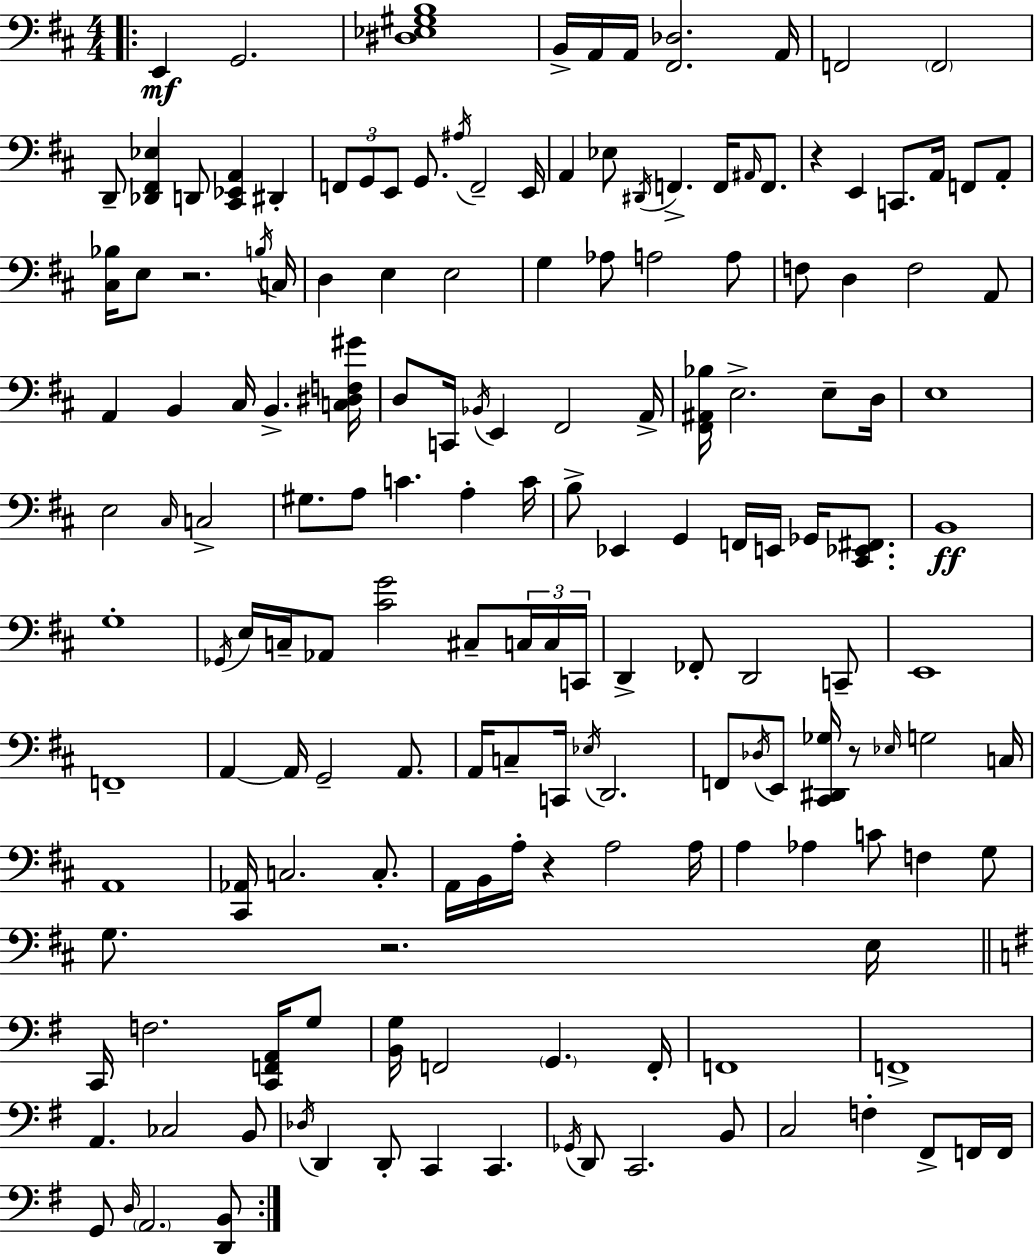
X:1
T:
M:4/4
L:1/8
K:D clef=bass
|: !mf!E,,2 G,,6 | [^D,_E,^G,B,]8 | !accent!B,,/2 A,,/2 A,,/2 [F,,_D,]6 A,,/2 | =F,,4 =F,,4 |
!tenuto!D,, [_D,,F,,_E,]2 =D,, [C,,_E,,A,,]2 .^D,,2 | (3=F,, G,, E,, G,,3/2 {/^A,/2} !tenuto!=F,,4 E,,/2 | A,,2 _E, {/^D,,/2} !accent!=F,,3 =F,,/2 {^A,,/2} =F,,3/2 | z2 E,,2 =C,,3/2 A,,/2 =F,, .A,, |
[C,_B,]/2 E, z6 {/=B,/2} =C,/2 | D,2 E,2 E,4 | G,2 _A, =A,4 =A, | =F, D,2 =F,4 A,, |
A,,2 B,,2 C,/2 !accent!B,,3 [=C,^D,=F,^G]/2 | D, =C,,/2 {/_B,,/2} E,,2 F,,4 !accent!A,,/2 | [F,,^A,,_B,]/2 !accent!E,6 !tenuto!E, D,/2 | E,8 |
E,4 {C,/2} !accent!=C,4 | ^G,3/2 A, =C3 .A,2 =C/2 | !accent!B, _E,,2 G,,2 =F,,/2 =E,,/2 _G,,/2 [C,,_E,,^F,,]3/2 | !ff!B,,8 |
.G,8 | {/_G,,/2} E,/2 !tenuto!=C,/2 _A,, [^C=G]4 !tenuto!^C, (3=C,/2 =C,/2 =C,,/2 | !accent!D,,2 ._F,, D,,4 !tenuto!=C,, | E,,8 |
!tenuto!=F,,8 | A,,2- A,,/2 !tenuto!G,,4 A,,3/2 | A,,/2 !tenuto!=C, =C,,/2 {/_E,/2} D,,6 | =F,, {/_D,/2} E,, [C,,^D,,_G,]/2 z {_E,/2} =G,4 =C,/2 |
A,,8 | [C,,_A,,]/2 =C,6 .=C,3/2 | A,,/2 B,,/2 .A,/2 z2 A,4 A,/2 | A,2 _A,2 =C =F,2 G, |
G,3/2 z6 E,/2 ||
K:Em clef=bass
C,,/2 =F,6 [C,,=F,,A,,]/2 G, | [B,,G,]/2 =F,,4 G,,3 .=F,,/2 | =F,,8 | !accent!=F,,8 |
A,,3 _C,4 B,, | {/_D,/2} =D,,2 .=D,, C,,2 C,,3 | {/_G,,/2} D,, C,,6 B,, | C,4 .=F,2 !accent!^F,, =F,,/2 =F,,/2 |
G,, {D,/2} A,,6 [D,,B,,] :|